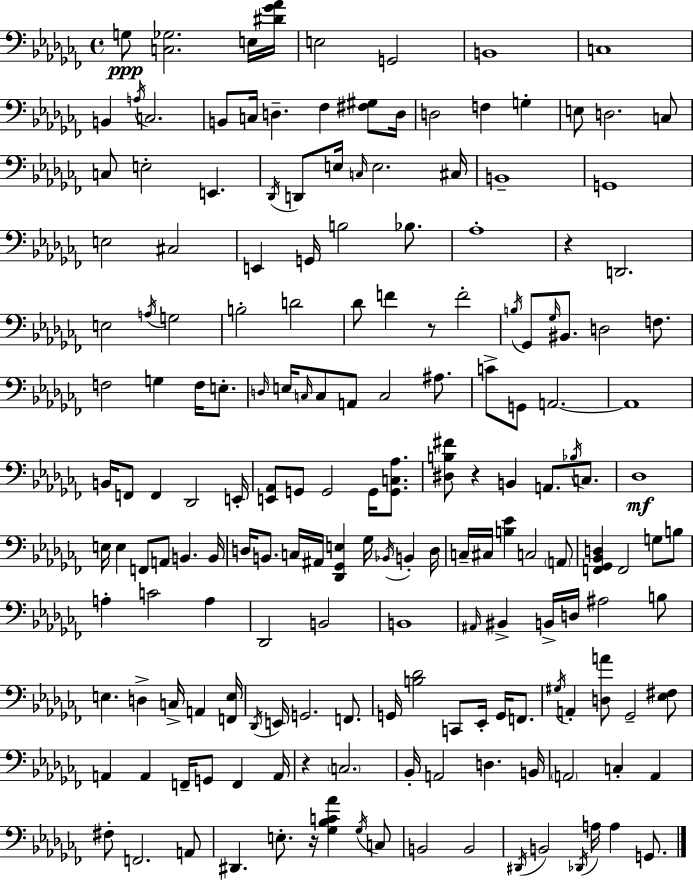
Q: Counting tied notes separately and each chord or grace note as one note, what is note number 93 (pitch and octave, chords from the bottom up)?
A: B2